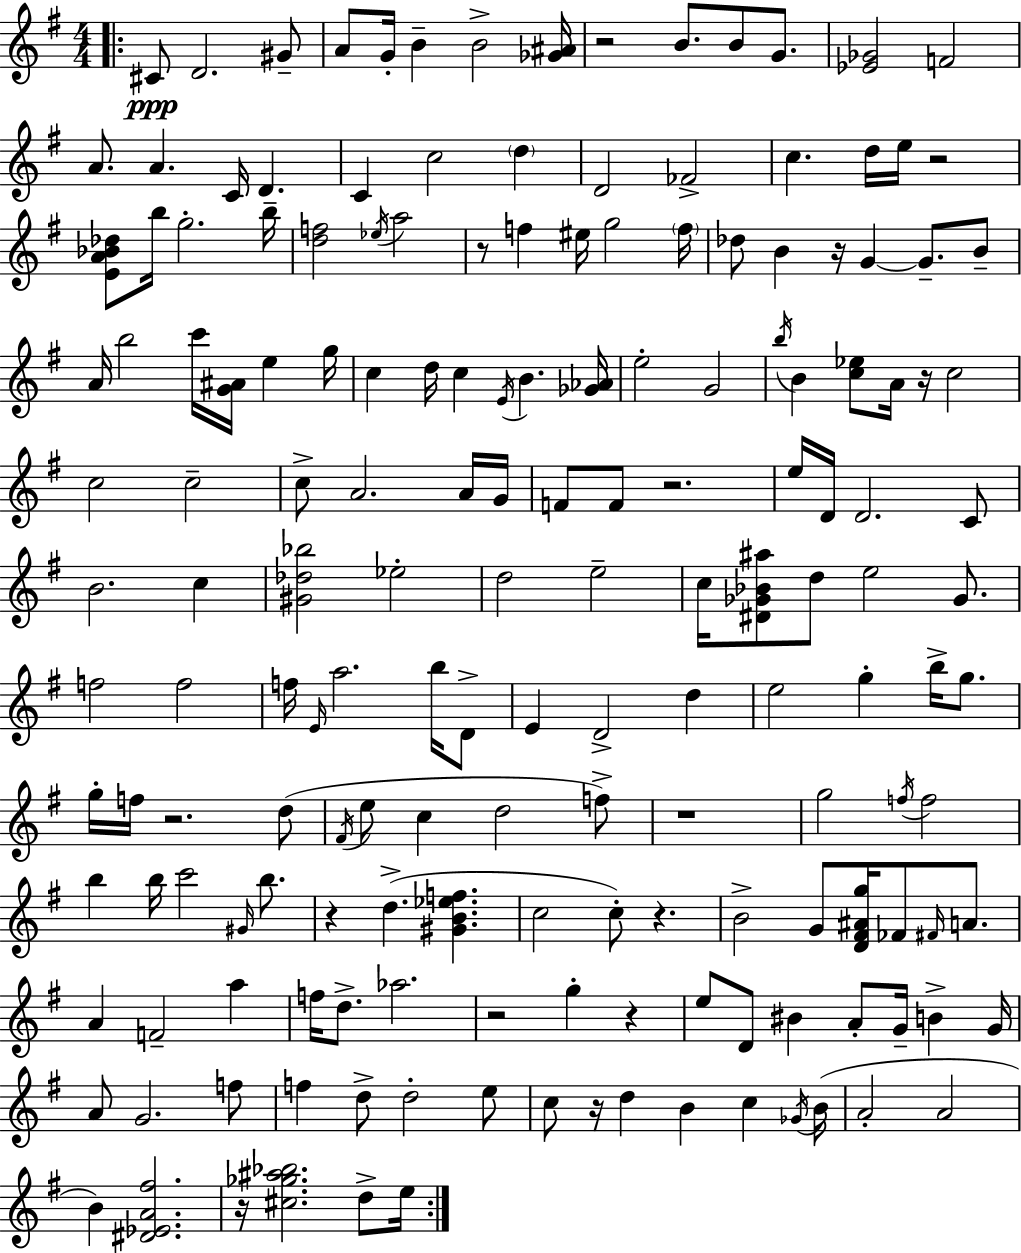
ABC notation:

X:1
T:
M:4/4
L:1/8
K:Em
|: !ppp!^C D6 !tenuto!^G | A .G/2 !tenuto!B2 !accent!B4 [_G^A]/2 | z4 B3/2 B G3/2 | [_E_G]4 =F4 |
A3/2 A3 C/2 D3 | C2 c4 d2 | D4 !accent!_F4 | c3 d/2 e/2 z4 |
[EA_B_d] =b/2 .g6 !tenuto!=b/2 | [d=f]4 {/_e/2} a4 | z =f2 ^e/2 g4 =f/2 | _d B2 z/2 G2- !tenuto!G3/2 !tenuto!B |
A/2 b4 c'/2 [G^A]/2 e2 g/2 | c2 d/2 c2 {/E/2} B3 [_G_A]/2 | .e4 G4 | {/b/2} B2 [c_e] A/2 z/2 c4 |
c4 !tenuto!c4 | !accent!c A6 A/2 G/2 | =F =F z6 | e/2 D/2 D6 C |
B6 c2 | [^G_d_b]4 ._e4 | d4 !tenuto!e4 | c/2 [^D_G_B^a] =d e4 _G3/2 |
=f4 =f4 | =f/2 {E/2} a6 b/2 !accent!D | E2 !accent!D4 d2 | e4 .g2 !accent!b/2 g3/2 |
.g/2 =f/2 z6 (d | {/F/2} e c2 d4 !accent!=f) | z8 | g4 {/=f/2} =f4 |
b2 b/2 c'4 {^G/2} b3/2 | z2 (!accent!d3 [^GB_e=f]3 | c4 .c) z3 | !accent!B4 G [DF^Ag]/2 _F {^F/2} =A3/2 |
A2 !tenuto!=F4 a2 | =f/2 !accent!d3/2 _a6 | z4 .g2 z2 | e D ^B2 .A !tenuto!G/2 !accent!=B2 G/2 |
A G6 =f | =f2 !accent!d .d4 e | c z/2 d2 B2 c2 {/_G/2} (B/2 | .A4 A4 |
B2) [^D_EAf]6 | z/2 [^c_g^a_b]6 !accent!d e/2 :|